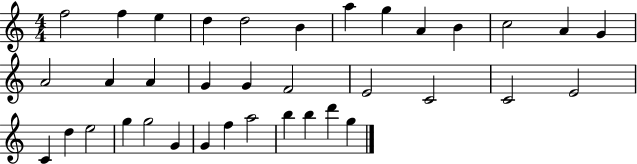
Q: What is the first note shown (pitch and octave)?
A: F5